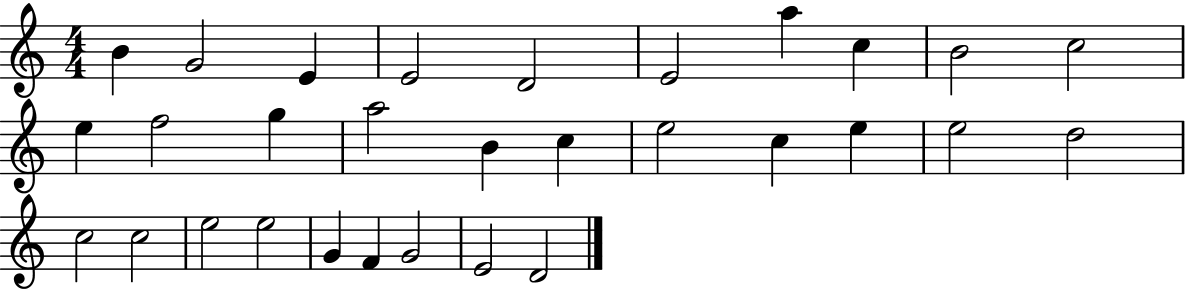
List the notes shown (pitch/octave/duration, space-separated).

B4/q G4/h E4/q E4/h D4/h E4/h A5/q C5/q B4/h C5/h E5/q F5/h G5/q A5/h B4/q C5/q E5/h C5/q E5/q E5/h D5/h C5/h C5/h E5/h E5/h G4/q F4/q G4/h E4/h D4/h